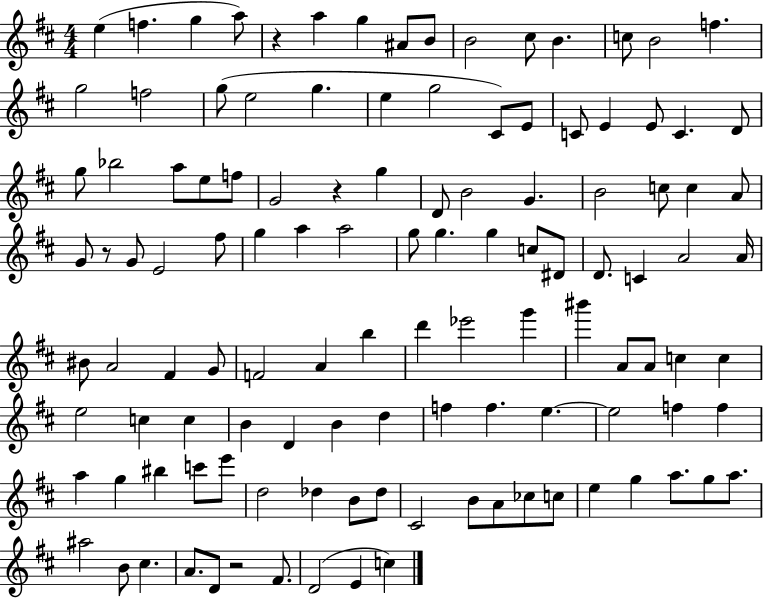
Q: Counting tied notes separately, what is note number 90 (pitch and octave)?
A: C6